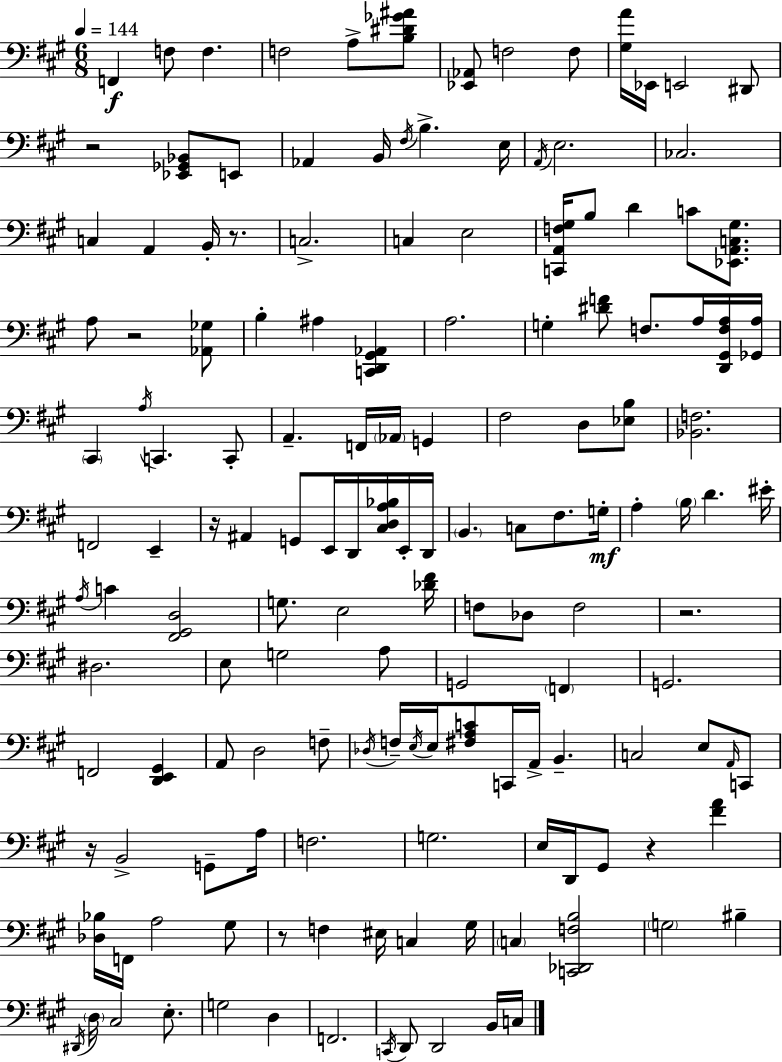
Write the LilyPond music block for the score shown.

{
  \clef bass
  \numericTimeSignature
  \time 6/8
  \key a \major
  \tempo 4 = 144
  f,4\f f8 f4. | f2 a8-> <b dis' ges' ais'>8 | <ees, aes,>8 f2 f8 | <gis a'>16 ees,16 e,2 dis,8 | \break r2 <ees, ges, bes,>8 e,8 | aes,4 b,16 \acciaccatura { fis16 } b4.-> e16 | \acciaccatura { a,16 } e2. | ces2. | \break c4 a,4 b,16-. r8. | c2.-> | c4 e2 | <c, a, f gis>16 b8 d'4 c'8 <ees, a, c gis>8. | \break a8 r2 <aes, ges>8 | b4-. ais4 <c, d, gis, aes,>4 | a2. | g4-. <dis' f'>8 f8. a16 <d, gis, f a>16 <ges, a>16 | \break \parenthesize cis,4 \acciaccatura { a16 } c,4. c,8-. | a,4.-- f,16 \parenthesize aes,16 g,4 | fis2 d8 <ees b>8 | <bes, f>2. | \break f,2 e,4-- | r16 ais,4 g,8 e,16 d,16 <cis d a bes>16 e,16-. d,16 | \parenthesize b,4. c8 fis8. g16-.\mf | a4-. \parenthesize b16 d'4. eis'16-. | \break \acciaccatura { a16 } c'4 <fis, gis, d>2 | g8. e2 <des' fis'>16 | f8 des8 f2 | r2. | \break dis2. | e8 g2 a8 | g,2 \parenthesize f,4 | g,2. | \break f,2 <d, e, gis,>4 | a,8 d2 f8-- | \acciaccatura { des16 } f16-- \acciaccatura { e16 } e16 <fis a c'>8 c,16 a,16-> b,4.-- | c2 e8 \grace { a,16 } c,8 | \break r16 b,2-> g,8-- a16 | f2. | g2. | e16 d,16 gis,8 r4 <fis' a'>4 | \break <des bes>16 f,16 a2 gis8 | r8 f4 eis16 c4 gis16 | \parenthesize c4 <c, des, f b>2 | \parenthesize g2 bis4-- | \break \acciaccatura { dis,16 } \parenthesize d16 cis2 e8.-. | g2 d4 | f,2. | \acciaccatura { c,16 } d,8 d,2 b,16 c16 | \break \bar "|."
}